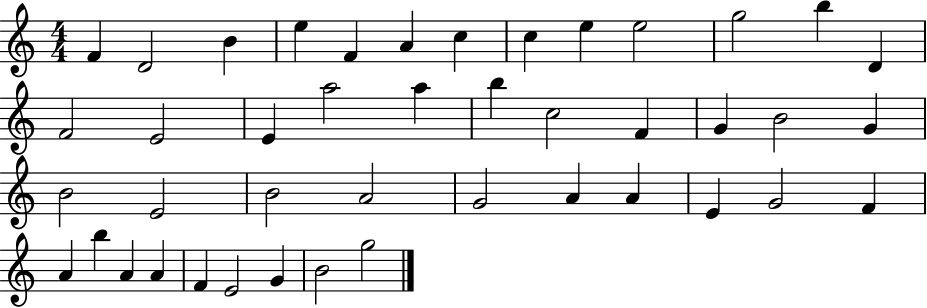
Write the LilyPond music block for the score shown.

{
  \clef treble
  \numericTimeSignature
  \time 4/4
  \key c \major
  f'4 d'2 b'4 | e''4 f'4 a'4 c''4 | c''4 e''4 e''2 | g''2 b''4 d'4 | \break f'2 e'2 | e'4 a''2 a''4 | b''4 c''2 f'4 | g'4 b'2 g'4 | \break b'2 e'2 | b'2 a'2 | g'2 a'4 a'4 | e'4 g'2 f'4 | \break a'4 b''4 a'4 a'4 | f'4 e'2 g'4 | b'2 g''2 | \bar "|."
}